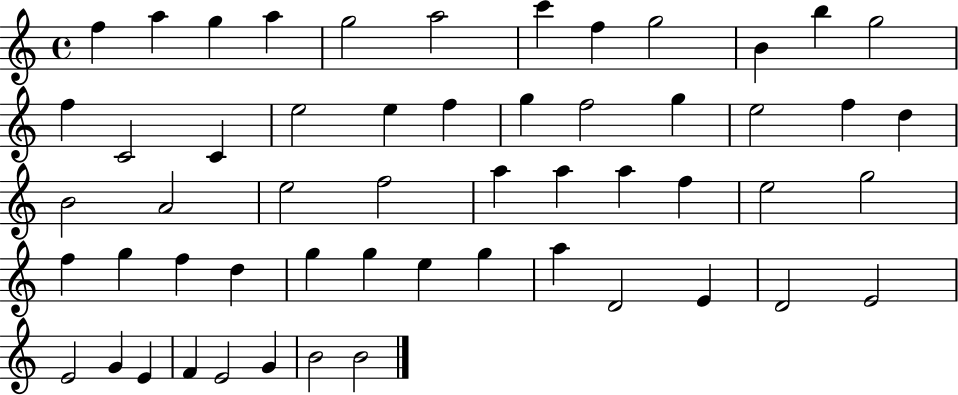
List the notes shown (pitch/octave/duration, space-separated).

F5/q A5/q G5/q A5/q G5/h A5/h C6/q F5/q G5/h B4/q B5/q G5/h F5/q C4/h C4/q E5/h E5/q F5/q G5/q F5/h G5/q E5/h F5/q D5/q B4/h A4/h E5/h F5/h A5/q A5/q A5/q F5/q E5/h G5/h F5/q G5/q F5/q D5/q G5/q G5/q E5/q G5/q A5/q D4/h E4/q D4/h E4/h E4/h G4/q E4/q F4/q E4/h G4/q B4/h B4/h